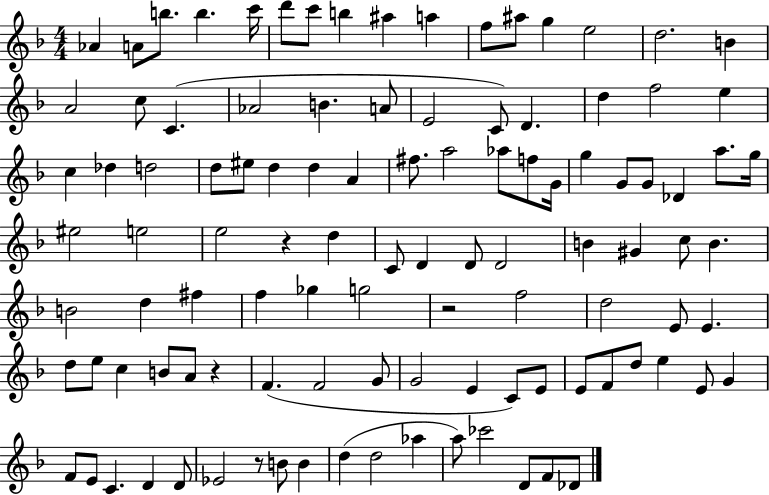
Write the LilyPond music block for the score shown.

{
  \clef treble
  \numericTimeSignature
  \time 4/4
  \key f \major
  aes'4 a'8 b''8. b''4. c'''16 | d'''8 c'''8 b''4 ais''4 a''4 | f''8 ais''8 g''4 e''2 | d''2. b'4 | \break a'2 c''8 c'4.( | aes'2 b'4. a'8 | e'2 c'8) d'4. | d''4 f''2 e''4 | \break c''4 des''4 d''2 | d''8 eis''8 d''4 d''4 a'4 | fis''8. a''2 aes''8 f''8 g'16 | g''4 g'8 g'8 des'4 a''8. g''16 | \break eis''2 e''2 | e''2 r4 d''4 | c'8 d'4 d'8 d'2 | b'4 gis'4 c''8 b'4. | \break b'2 d''4 fis''4 | f''4 ges''4 g''2 | r2 f''2 | d''2 e'8 e'4. | \break d''8 e''8 c''4 b'8 a'8 r4 | f'4.( f'2 g'8 | g'2 e'4 c'8) e'8 | e'8 f'8 d''8 e''4 e'8 g'4 | \break f'8 e'8 c'4. d'4 d'8 | ees'2 r8 b'8 b'4 | d''4( d''2 aes''4 | a''8) ces'''2 d'8 f'8 des'8 | \break \bar "|."
}